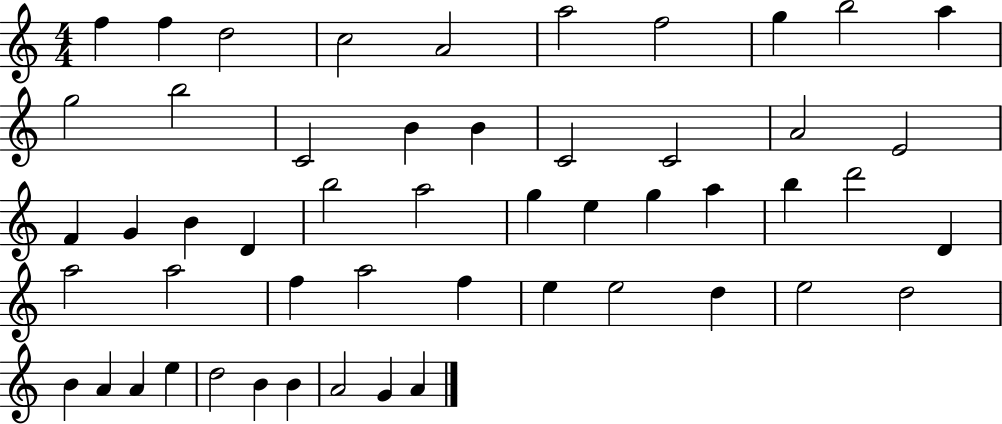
F5/q F5/q D5/h C5/h A4/h A5/h F5/h G5/q B5/h A5/q G5/h B5/h C4/h B4/q B4/q C4/h C4/h A4/h E4/h F4/q G4/q B4/q D4/q B5/h A5/h G5/q E5/q G5/q A5/q B5/q D6/h D4/q A5/h A5/h F5/q A5/h F5/q E5/q E5/h D5/q E5/h D5/h B4/q A4/q A4/q E5/q D5/h B4/q B4/q A4/h G4/q A4/q